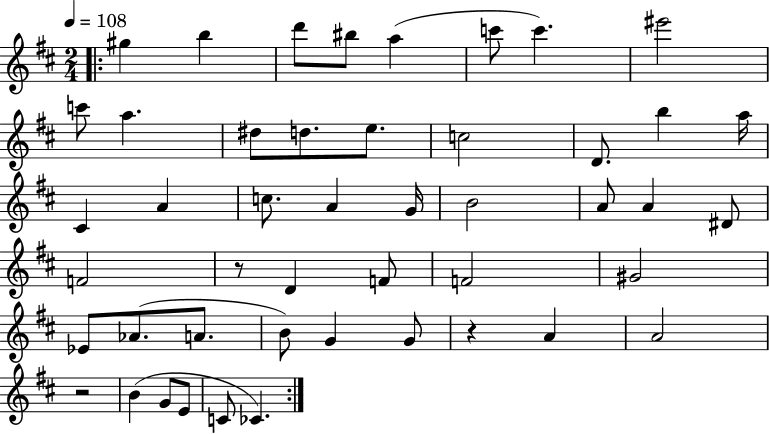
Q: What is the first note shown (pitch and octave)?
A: G#5